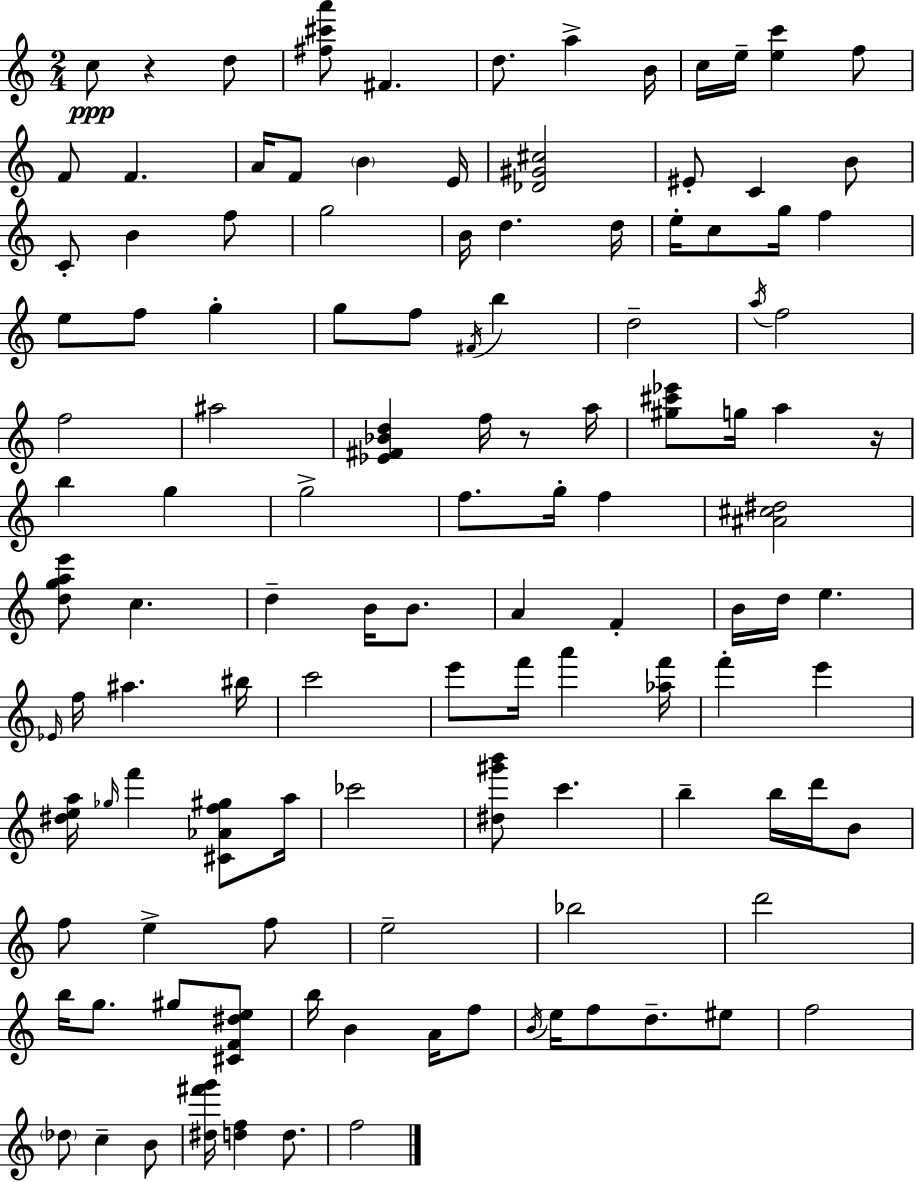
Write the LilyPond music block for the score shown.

{
  \clef treble
  \numericTimeSignature
  \time 2/4
  \key c \major
  c''8\ppp r4 d''8 | <fis'' cis''' a'''>8 fis'4. | d''8. a''4-> b'16 | c''16 e''16-- <e'' c'''>4 f''8 | \break f'8 f'4. | a'16 f'8 \parenthesize b'4 e'16 | <des' gis' cis''>2 | eis'8-. c'4 b'8 | \break c'8-. b'4 f''8 | g''2 | b'16 d''4. d''16 | e''16-. c''8 g''16 f''4 | \break e''8 f''8 g''4-. | g''8 f''8 \acciaccatura { fis'16 } b''4 | d''2-- | \acciaccatura { a''16 } f''2 | \break f''2 | ais''2 | <ees' fis' bes' d''>4 f''16 r8 a''16 | <gis'' cis''' ees'''>8 g''16 a''4 r16 | \break b''4 g''4 | g''2-> | f''8. g''16-. f''4 | <ais' cis'' dis''>2 | \break <d'' g'' a'' e'''>8 c''4. | d''4-- b'16 b'8. | a'4 f'4-. | b'16 d''16 e''4. | \break \grace { ees'16 } f''16 ais''4. bis''16 | c'''2 | e'''8 f'''16 a'''4 <aes'' f'''>16 | f'''4-. e'''4 | \break <dis'' e'' a''>16 \grace { ges''16 } f'''4 <cis' aes' f'' gis''>8 a''16 | ces'''2 | <dis'' gis''' b'''>8 c'''4. | b''4-- b''16 d'''16 b'8 | \break f''8 e''4-> f''8 | e''2-- | bes''2 | d'''2 | \break b''16 g''8. gis''8 <cis' f' dis'' e''>8 | b''16 b'4 a'16 f''8 | \acciaccatura { b'16 } e''16 f''8 d''8.-- eis''8 | f''2 | \break \parenthesize des''8 c''4-- b'8 | <dis'' fis''' g'''>16 <d'' f''>4 d''8. | f''2 | \bar "|."
}